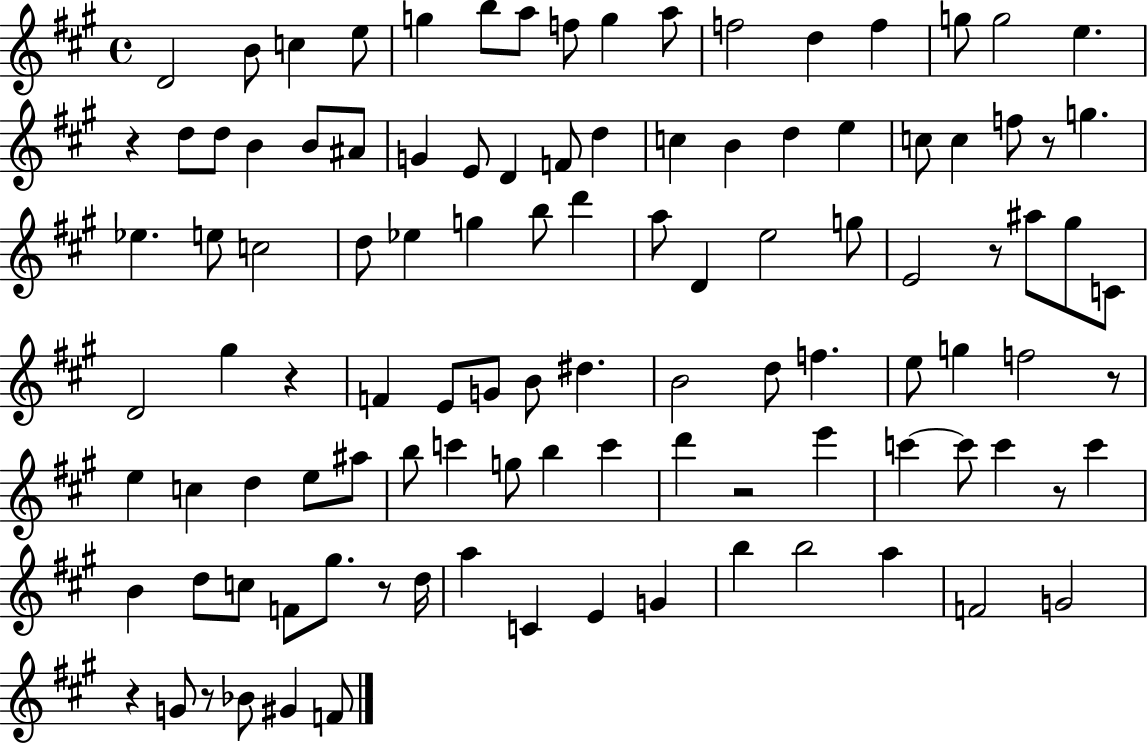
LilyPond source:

{
  \clef treble
  \time 4/4
  \defaultTimeSignature
  \key a \major
  d'2 b'8 c''4 e''8 | g''4 b''8 a''8 f''8 g''4 a''8 | f''2 d''4 f''4 | g''8 g''2 e''4. | \break r4 d''8 d''8 b'4 b'8 ais'8 | g'4 e'8 d'4 f'8 d''4 | c''4 b'4 d''4 e''4 | c''8 c''4 f''8 r8 g''4. | \break ees''4. e''8 c''2 | d''8 ees''4 g''4 b''8 d'''4 | a''8 d'4 e''2 g''8 | e'2 r8 ais''8 gis''8 c'8 | \break d'2 gis''4 r4 | f'4 e'8 g'8 b'8 dis''4. | b'2 d''8 f''4. | e''8 g''4 f''2 r8 | \break e''4 c''4 d''4 e''8 ais''8 | b''8 c'''4 g''8 b''4 c'''4 | d'''4 r2 e'''4 | c'''4~ c'''8 c'''4 r8 c'''4 | \break b'4 d''8 c''8 f'8 gis''8. r8 d''16 | a''4 c'4 e'4 g'4 | b''4 b''2 a''4 | f'2 g'2 | \break r4 g'8 r8 bes'8 gis'4 f'8 | \bar "|."
}